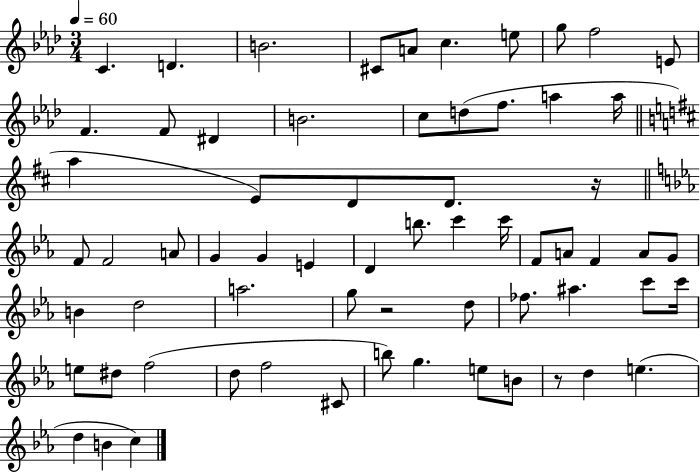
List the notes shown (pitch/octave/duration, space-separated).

C4/q. D4/q. B4/h. C#4/e A4/e C5/q. E5/e G5/e F5/h E4/e F4/q. F4/e D#4/q B4/h. C5/e D5/e F5/e. A5/q A5/s A5/q E4/e D4/e D4/e. R/s F4/e F4/h A4/e G4/q G4/q E4/q D4/q B5/e. C6/q C6/s F4/e A4/e F4/q A4/e G4/e B4/q D5/h A5/h. G5/e R/h D5/e Fb5/e. A#5/q. C6/e C6/s E5/e D#5/e F5/h D5/e F5/h C#4/e B5/e G5/q. E5/e B4/e R/e D5/q E5/q. D5/q B4/q C5/q